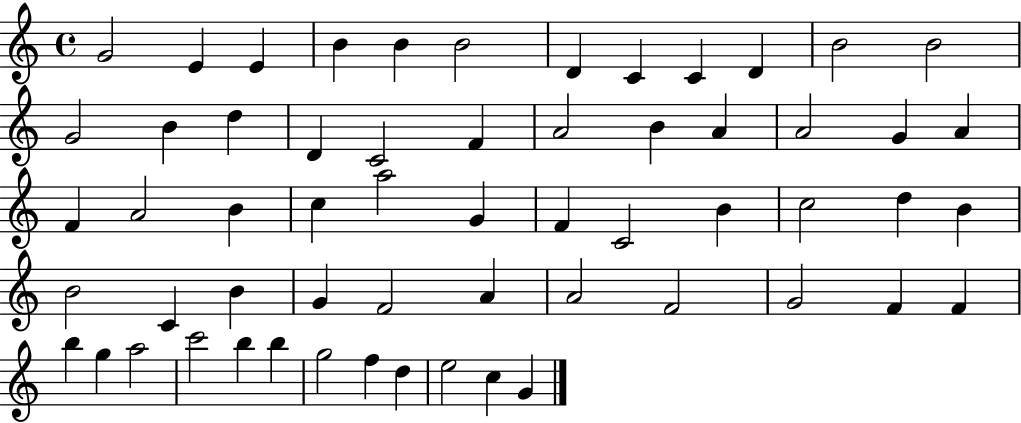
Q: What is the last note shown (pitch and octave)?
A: G4